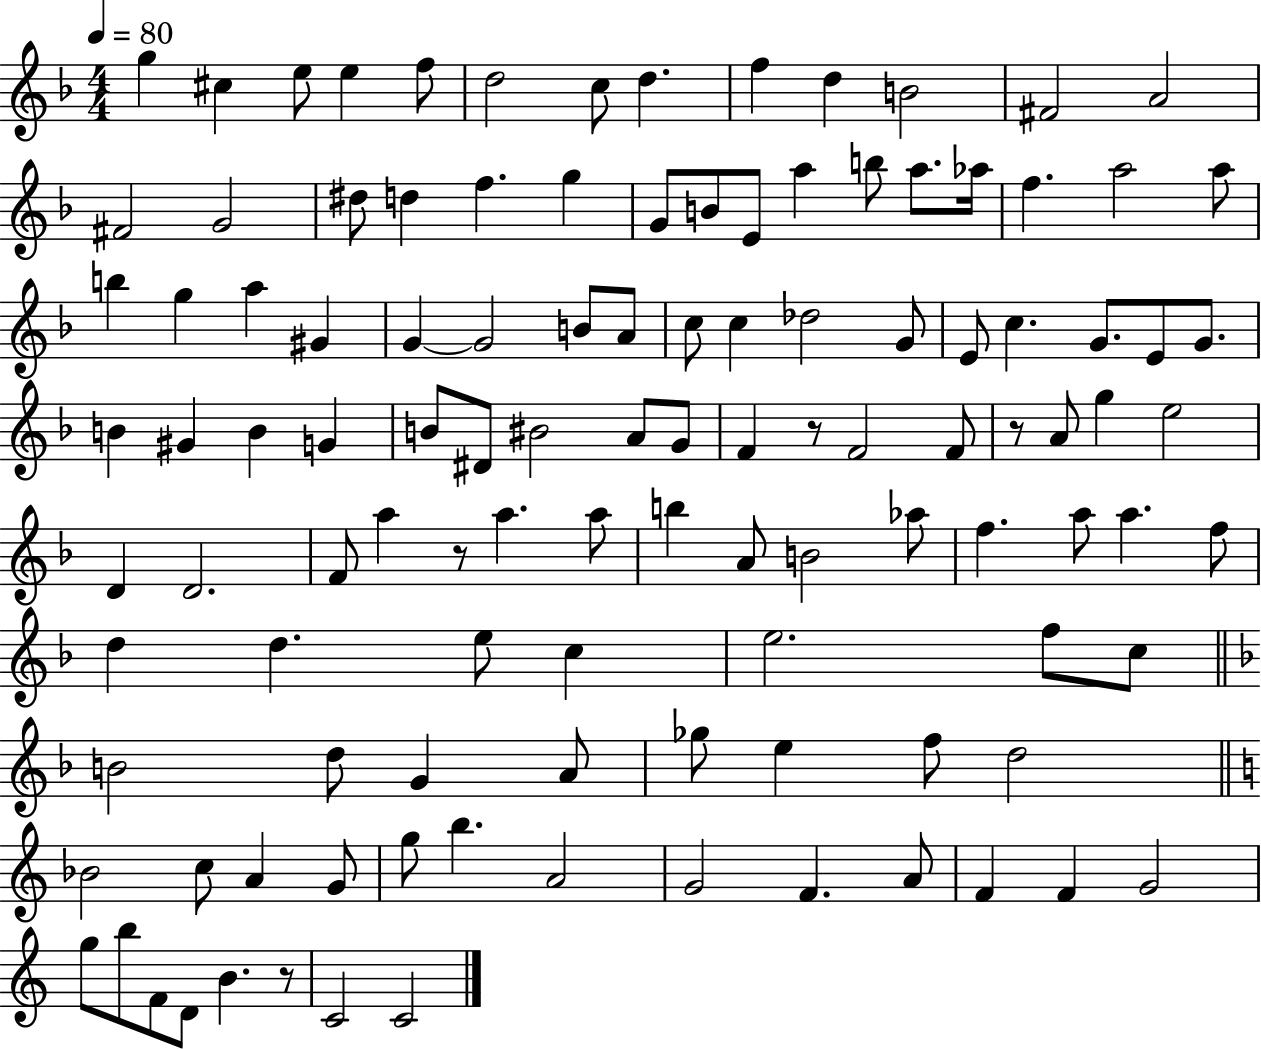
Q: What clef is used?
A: treble